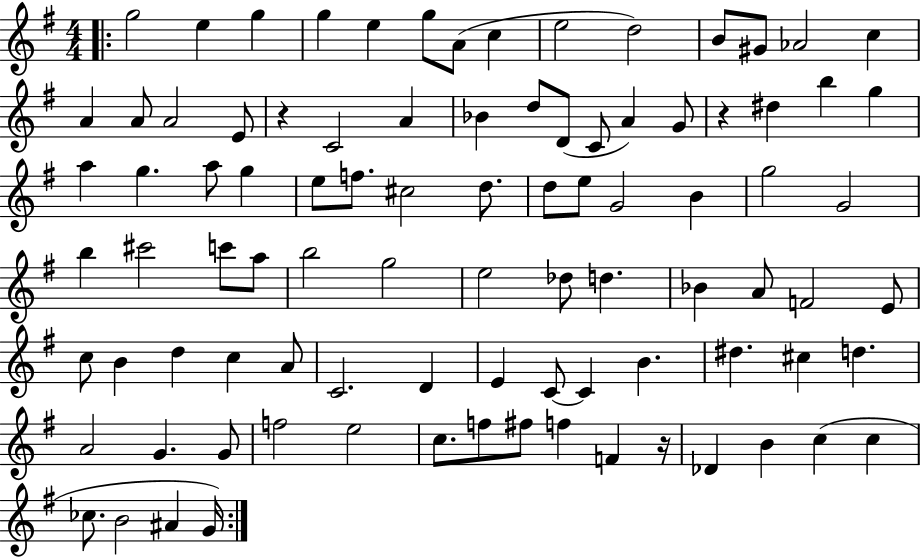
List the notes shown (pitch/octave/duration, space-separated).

G5/h E5/q G5/q G5/q E5/q G5/e A4/e C5/q E5/h D5/h B4/e G#4/e Ab4/h C5/q A4/q A4/e A4/h E4/e R/q C4/h A4/q Bb4/q D5/e D4/e C4/e A4/q G4/e R/q D#5/q B5/q G5/q A5/q G5/q. A5/e G5/q E5/e F5/e. C#5/h D5/e. D5/e E5/e G4/h B4/q G5/h G4/h B5/q C#6/h C6/e A5/e B5/h G5/h E5/h Db5/e D5/q. Bb4/q A4/e F4/h E4/e C5/e B4/q D5/q C5/q A4/e C4/h. D4/q E4/q C4/e C4/q B4/q. D#5/q. C#5/q D5/q. A4/h G4/q. G4/e F5/h E5/h C5/e. F5/e F#5/e F5/q F4/q R/s Db4/q B4/q C5/q C5/q Cb5/e. B4/h A#4/q G4/s